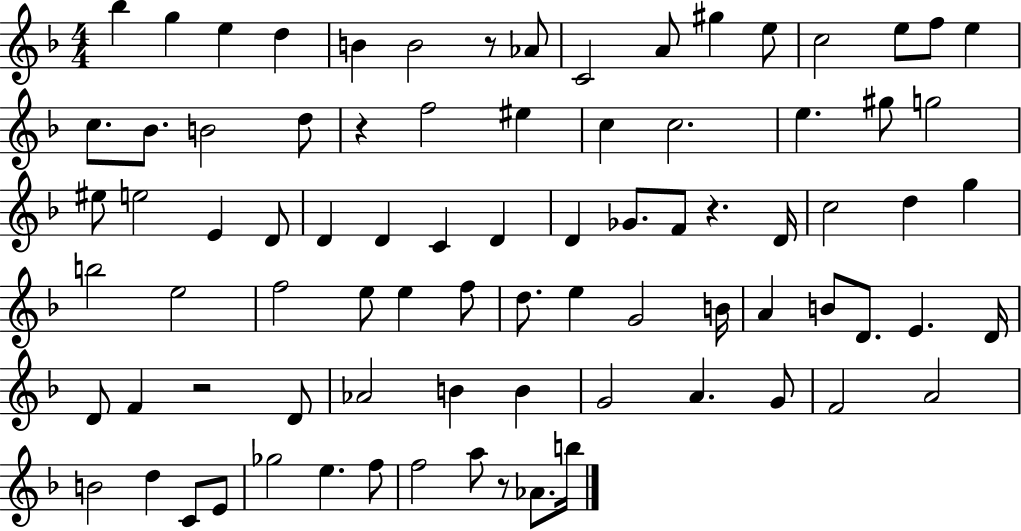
{
  \clef treble
  \numericTimeSignature
  \time 4/4
  \key f \major
  bes''4 g''4 e''4 d''4 | b'4 b'2 r8 aes'8 | c'2 a'8 gis''4 e''8 | c''2 e''8 f''8 e''4 | \break c''8. bes'8. b'2 d''8 | r4 f''2 eis''4 | c''4 c''2. | e''4. gis''8 g''2 | \break eis''8 e''2 e'4 d'8 | d'4 d'4 c'4 d'4 | d'4 ges'8. f'8 r4. d'16 | c''2 d''4 g''4 | \break b''2 e''2 | f''2 e''8 e''4 f''8 | d''8. e''4 g'2 b'16 | a'4 b'8 d'8. e'4. d'16 | \break d'8 f'4 r2 d'8 | aes'2 b'4 b'4 | g'2 a'4. g'8 | f'2 a'2 | \break b'2 d''4 c'8 e'8 | ges''2 e''4. f''8 | f''2 a''8 r8 aes'8. b''16 | \bar "|."
}